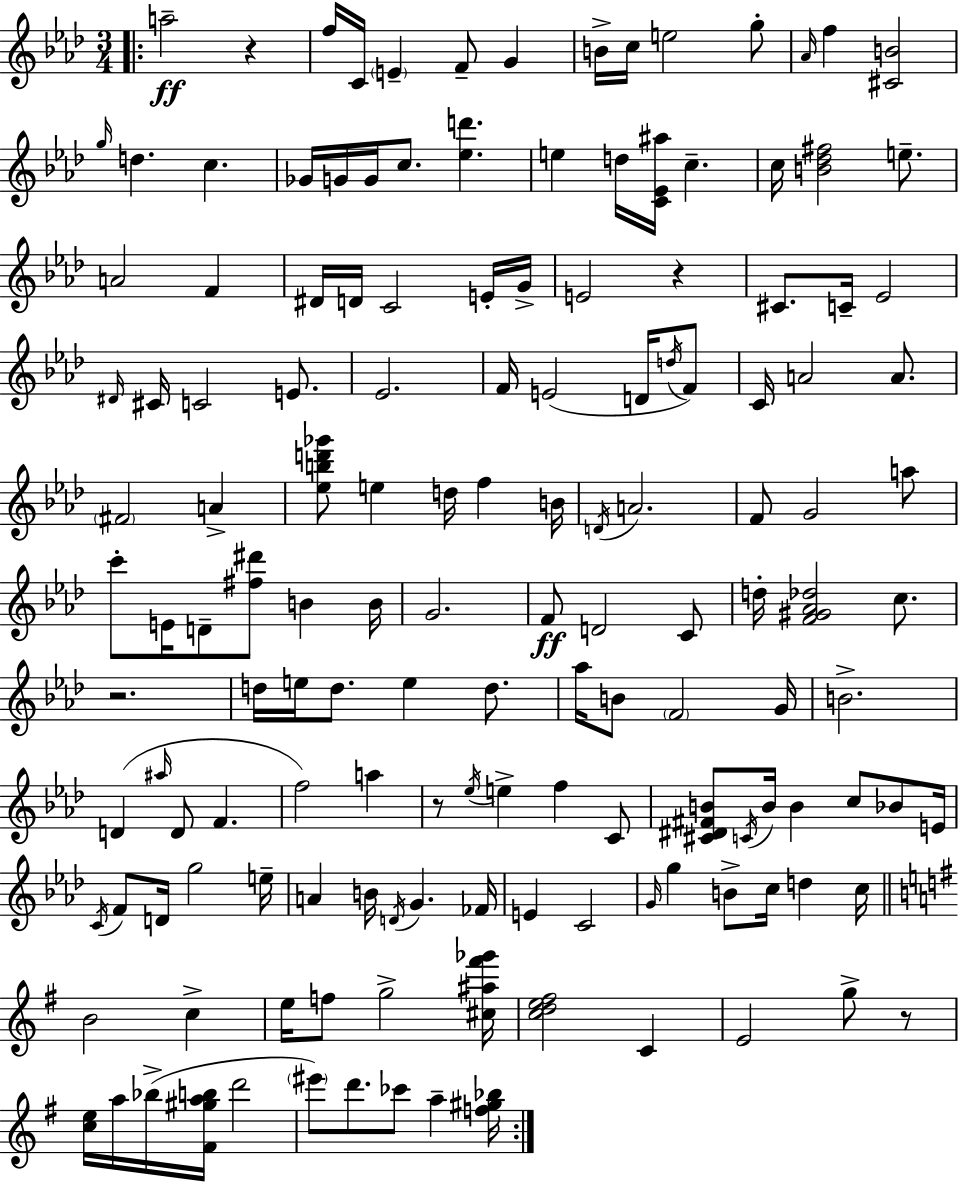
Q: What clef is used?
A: treble